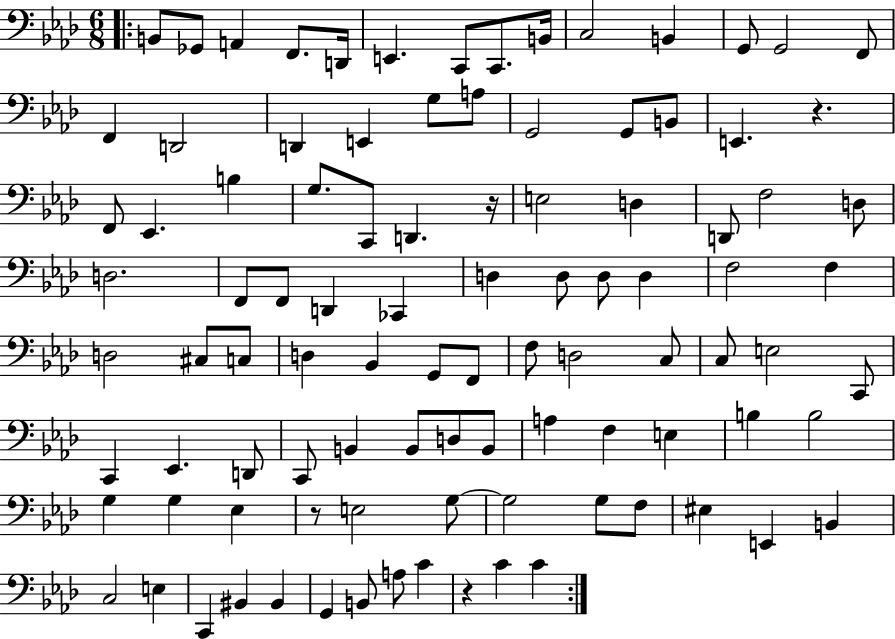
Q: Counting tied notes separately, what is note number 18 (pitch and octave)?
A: E2